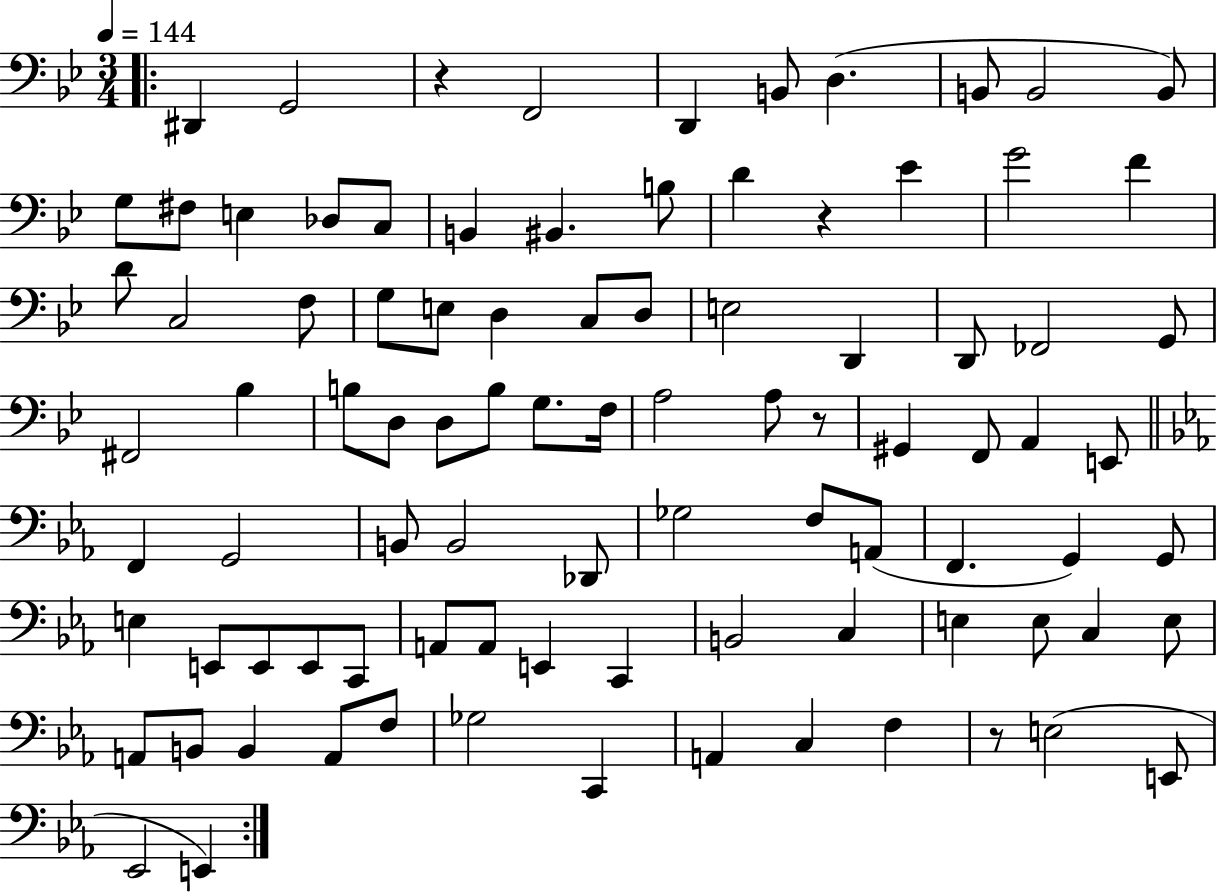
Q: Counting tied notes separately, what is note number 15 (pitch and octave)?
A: B2